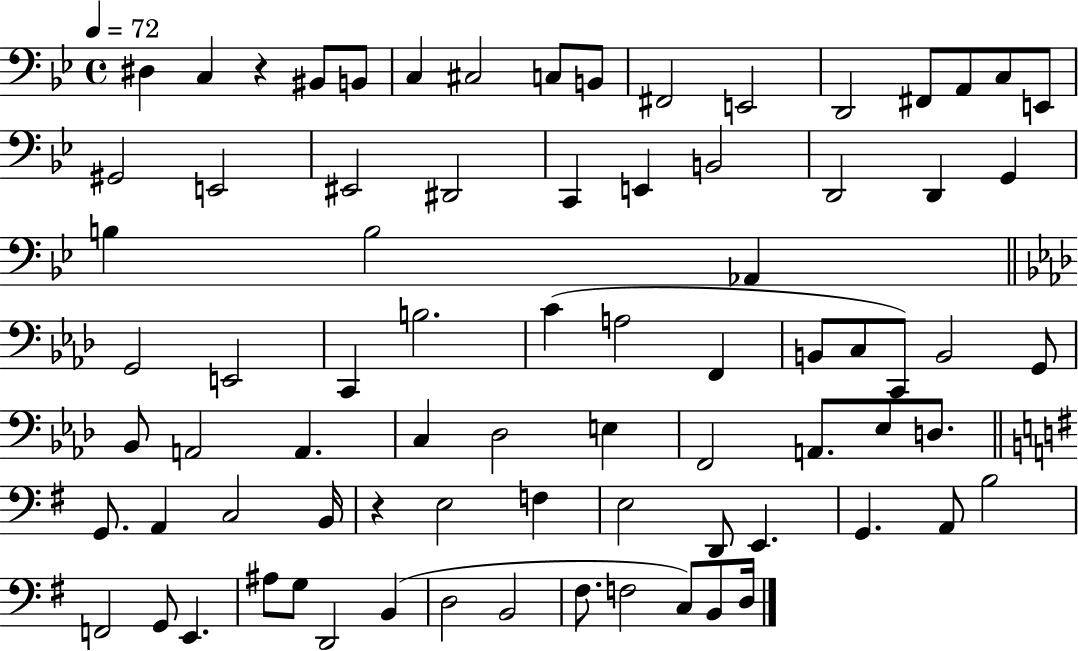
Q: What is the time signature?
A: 4/4